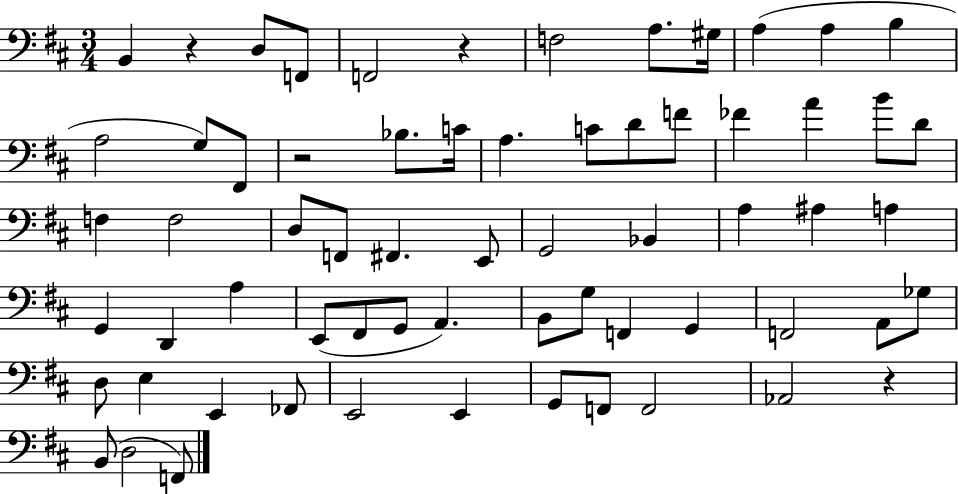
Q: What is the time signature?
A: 3/4